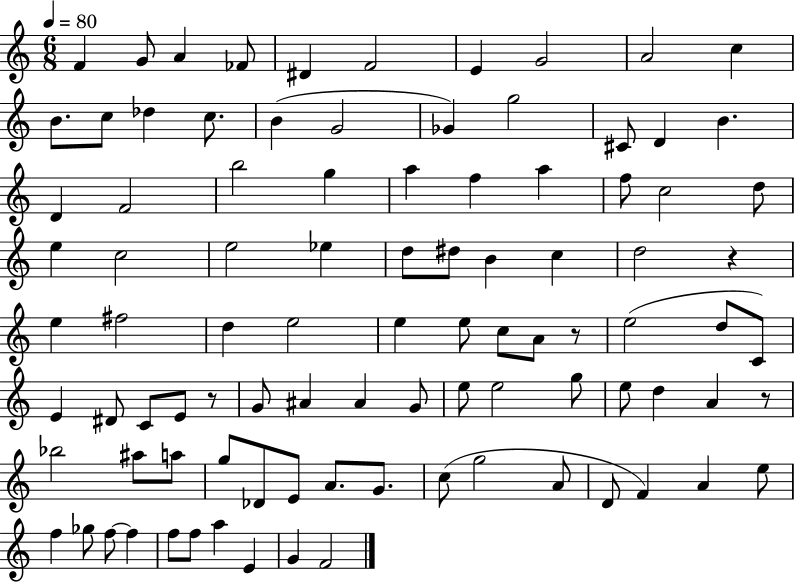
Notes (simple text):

F4/q G4/e A4/q Fb4/e D#4/q F4/h E4/q G4/h A4/h C5/q B4/e. C5/e Db5/q C5/e. B4/q G4/h Gb4/q G5/h C#4/e D4/q B4/q. D4/q F4/h B5/h G5/q A5/q F5/q A5/q F5/e C5/h D5/e E5/q C5/h E5/h Eb5/q D5/e D#5/e B4/q C5/q D5/h R/q E5/q F#5/h D5/q E5/h E5/q E5/e C5/e A4/e R/e E5/h D5/e C4/e E4/q D#4/e C4/e E4/e R/e G4/e A#4/q A#4/q G4/e E5/e E5/h G5/e E5/e D5/q A4/q R/e Bb5/h A#5/e A5/e G5/e Db4/e E4/e A4/e. G4/e. C5/e G5/h A4/e D4/e F4/q A4/q E5/e F5/q Gb5/e F5/e F5/q F5/e F5/e A5/q E4/q G4/q F4/h